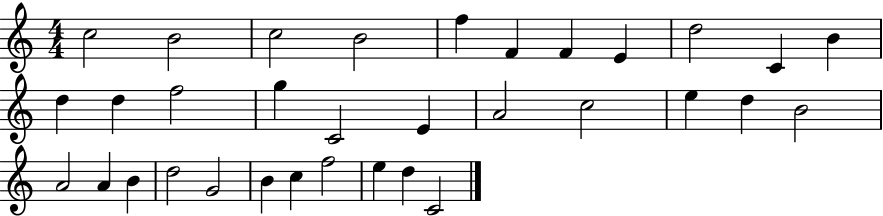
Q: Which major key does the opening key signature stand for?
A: C major